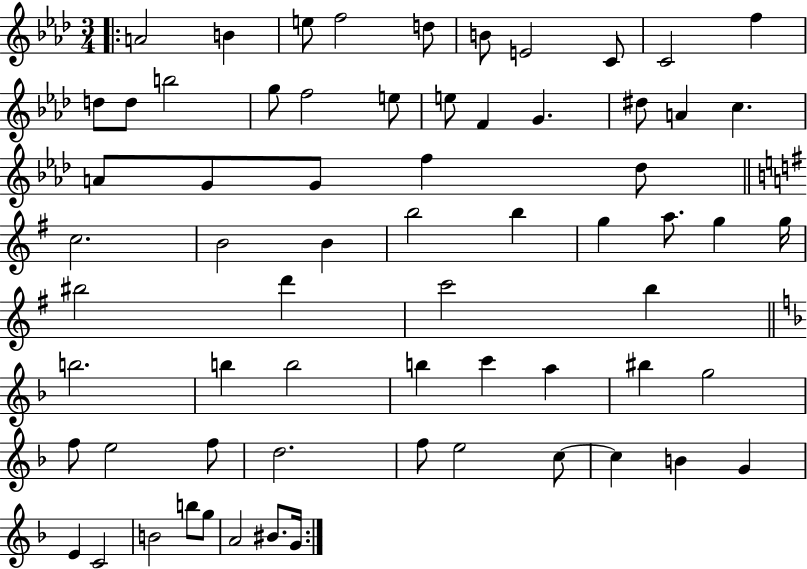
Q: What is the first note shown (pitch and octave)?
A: A4